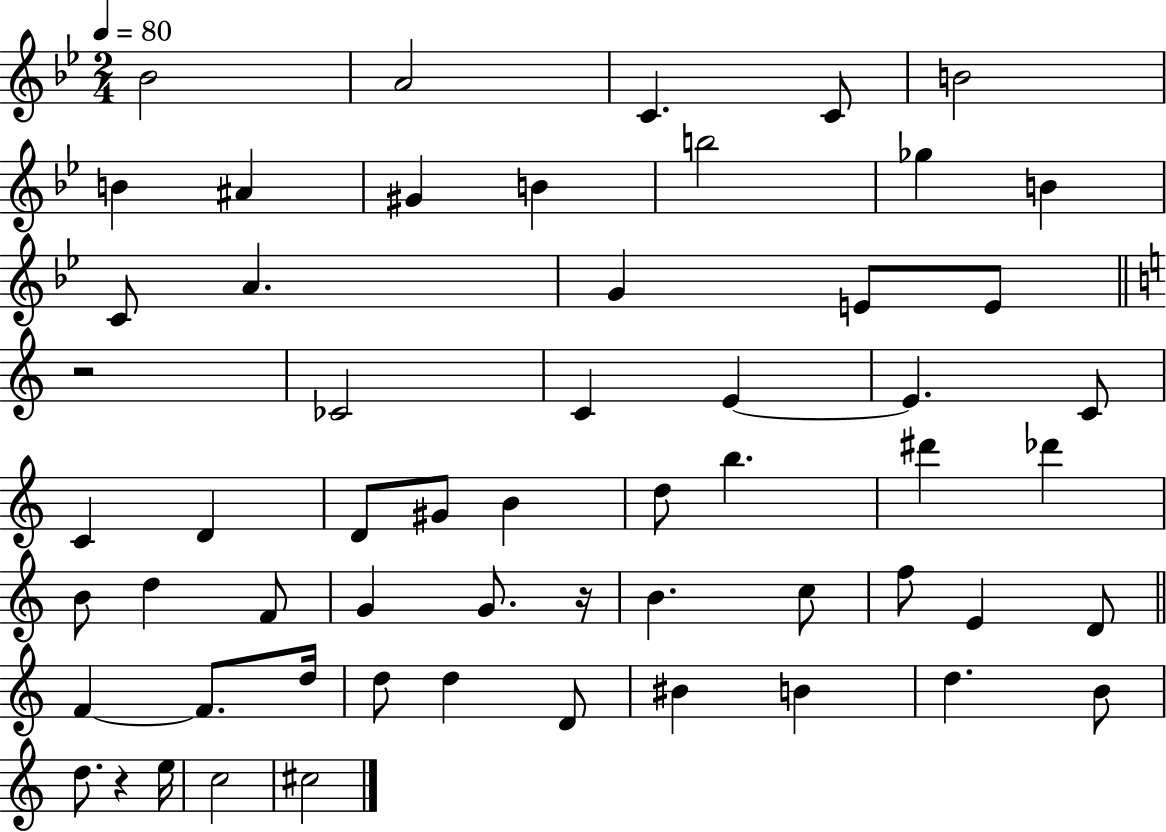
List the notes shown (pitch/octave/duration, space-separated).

Bb4/h A4/h C4/q. C4/e B4/h B4/q A#4/q G#4/q B4/q B5/h Gb5/q B4/q C4/e A4/q. G4/q E4/e E4/e R/h Cb4/h C4/q E4/q E4/q. C4/e C4/q D4/q D4/e G#4/e B4/q D5/e B5/q. D#6/q Db6/q B4/e D5/q F4/e G4/q G4/e. R/s B4/q. C5/e F5/e E4/q D4/e F4/q F4/e. D5/s D5/e D5/q D4/e B#4/q B4/q D5/q. B4/e D5/e. R/q E5/s C5/h C#5/h